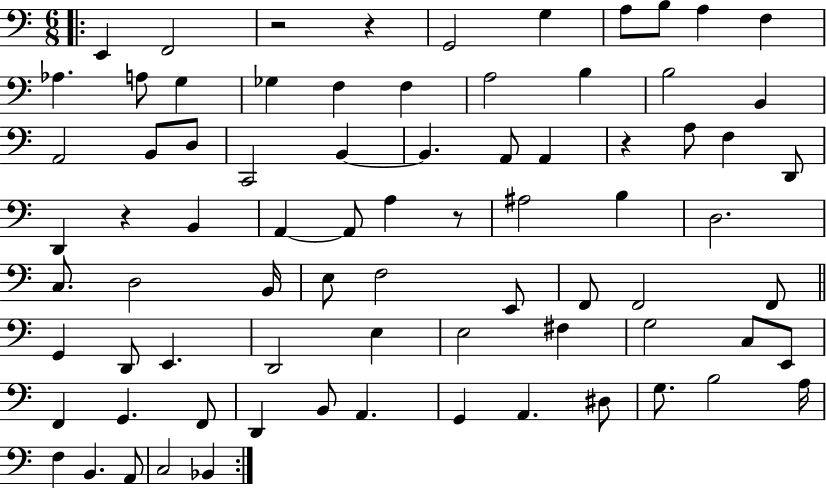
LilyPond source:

{
  \clef bass
  \numericTimeSignature
  \time 6/8
  \key c \major
  \repeat volta 2 { \bar ".|:" e,4 f,2 | r2 r4 | g,2 g4 | a8 b8 a4 f4 | \break aes4. a8 g4 | ges4 f4 f4 | a2 b4 | b2 b,4 | \break a,2 b,8 d8 | c,2 b,4~ | b,4. a,8 a,4 | r4 a8 f4 d,8 | \break d,4 r4 b,4 | a,4~ a,8 a4 r8 | ais2 b4 | d2. | \break c8. d2 b,16 | e8 f2 e,8 | f,8 f,2 f,8 | \bar "||" \break \key a \minor g,4 d,8 e,4. | d,2 e4 | e2 fis4 | g2 c8 e,8 | \break f,4 g,4. f,8 | d,4 b,8 a,4. | g,4 a,4. dis8 | g8. b2 a16 | \break f4 b,4. a,8 | c2 bes,4 | }
}